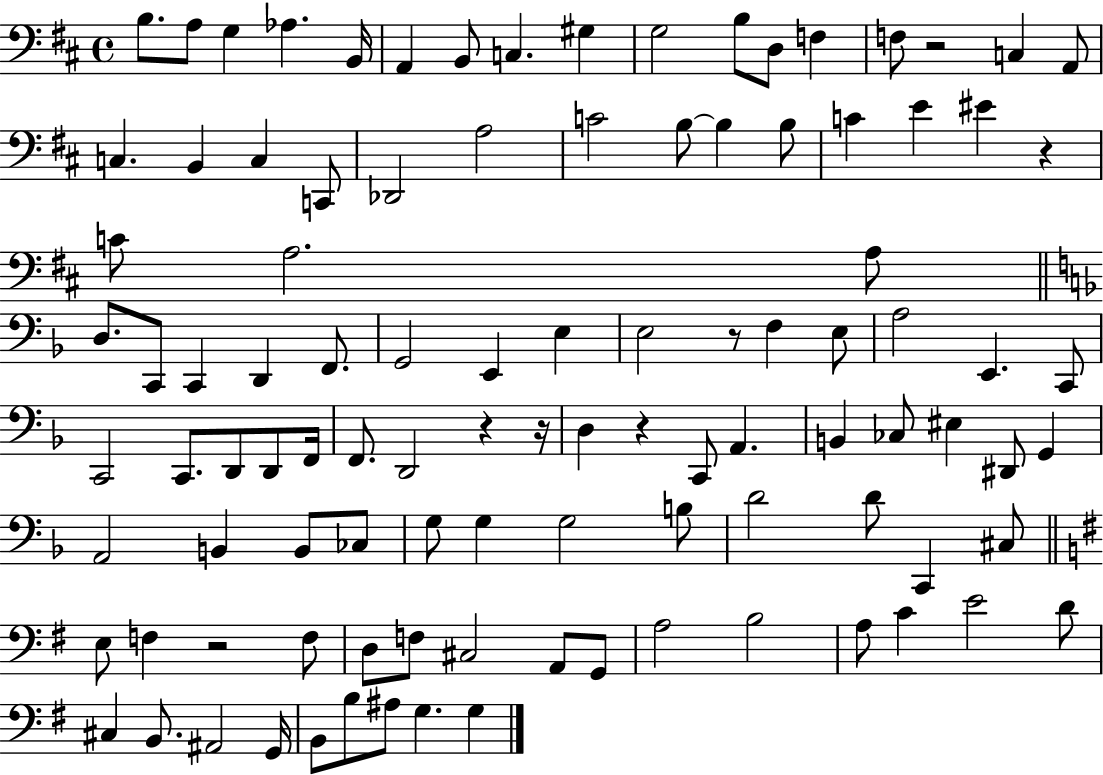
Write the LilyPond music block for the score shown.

{
  \clef bass
  \time 4/4
  \defaultTimeSignature
  \key d \major
  b8. a8 g4 aes4. b,16 | a,4 b,8 c4. gis4 | g2 b8 d8 f4 | f8 r2 c4 a,8 | \break c4. b,4 c4 c,8 | des,2 a2 | c'2 b8~ b4 b8 | c'4 e'4 eis'4 r4 | \break c'8 a2. a8 | \bar "||" \break \key f \major d8. c,8 c,4 d,4 f,8. | g,2 e,4 e4 | e2 r8 f4 e8 | a2 e,4. c,8 | \break c,2 c,8. d,8 d,8 f,16 | f,8. d,2 r4 r16 | d4 r4 c,8 a,4. | b,4 ces8 eis4 dis,8 g,4 | \break a,2 b,4 b,8 ces8 | g8 g4 g2 b8 | d'2 d'8 c,4 cis8 | \bar "||" \break \key e \minor e8 f4 r2 f8 | d8 f8 cis2 a,8 g,8 | a2 b2 | a8 c'4 e'2 d'8 | \break cis4 b,8. ais,2 g,16 | b,8 b8 ais8 g4. g4 | \bar "|."
}